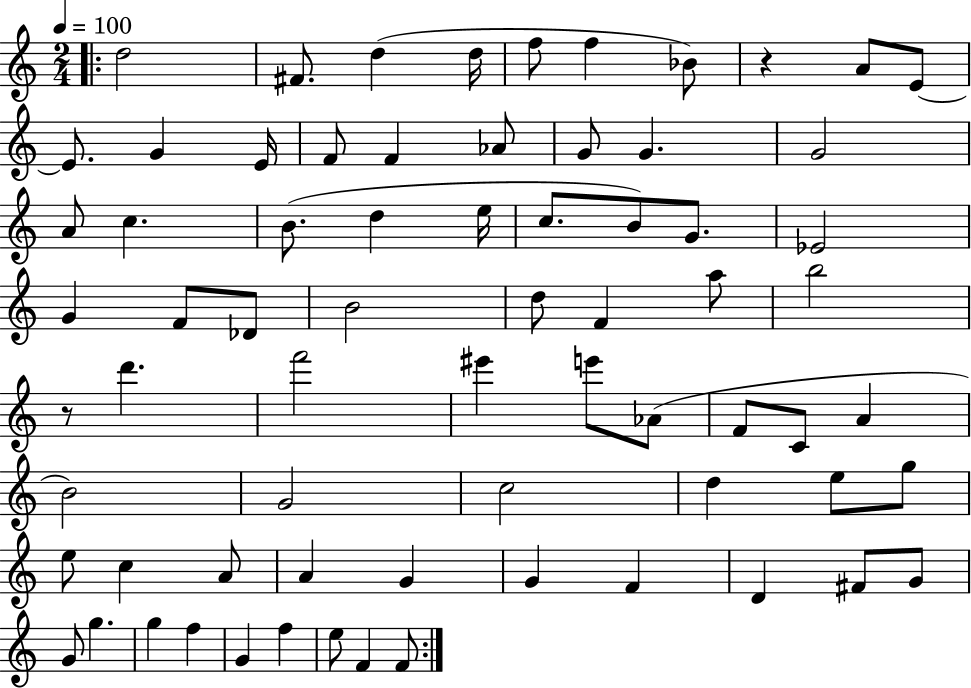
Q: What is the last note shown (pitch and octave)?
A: F4